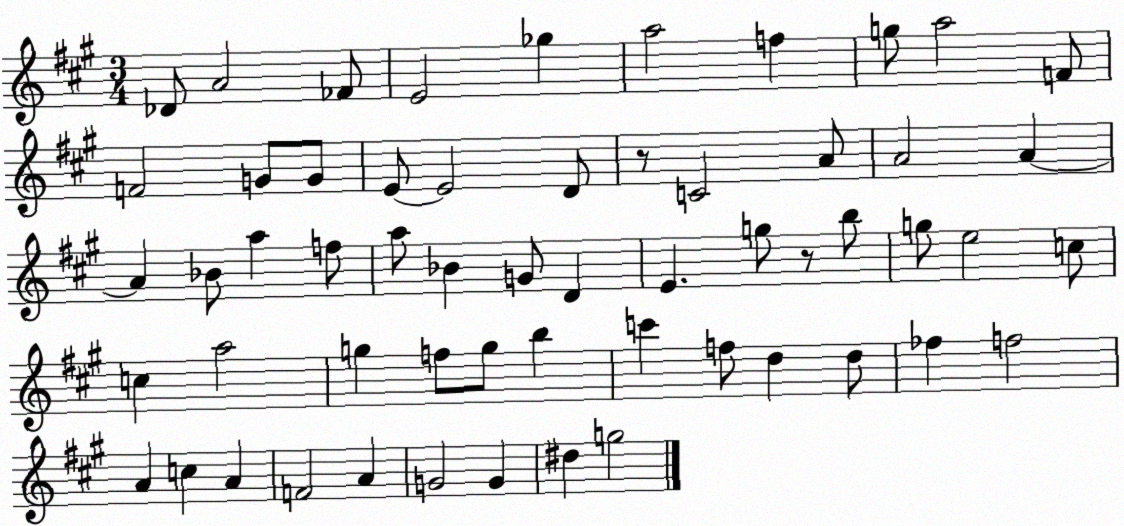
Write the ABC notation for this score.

X:1
T:
M:3/4
L:1/8
K:A
_D A4 _F | E4 _g2 | a4 =f2 | =g a4 =F |
=F4 =G =G | E- E4 D | z =C4 A | A4 A2- |
A2 _B a2 =f | a _B2 =G D2 | E3 =g z b | =g e4 =c |
=c2 a4 | =g2 =f =g b2 | =c'2 =f d2 d | _f2 =f4 |
A2 =c2 A2 | =F4 A2 | =G4 =G2 | ^d2 =g4 |]